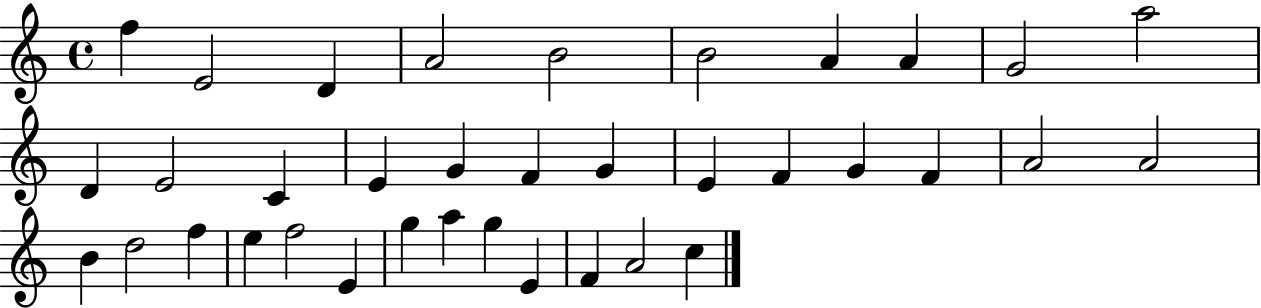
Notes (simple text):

F5/q E4/h D4/q A4/h B4/h B4/h A4/q A4/q G4/h A5/h D4/q E4/h C4/q E4/q G4/q F4/q G4/q E4/q F4/q G4/q F4/q A4/h A4/h B4/q D5/h F5/q E5/q F5/h E4/q G5/q A5/q G5/q E4/q F4/q A4/h C5/q